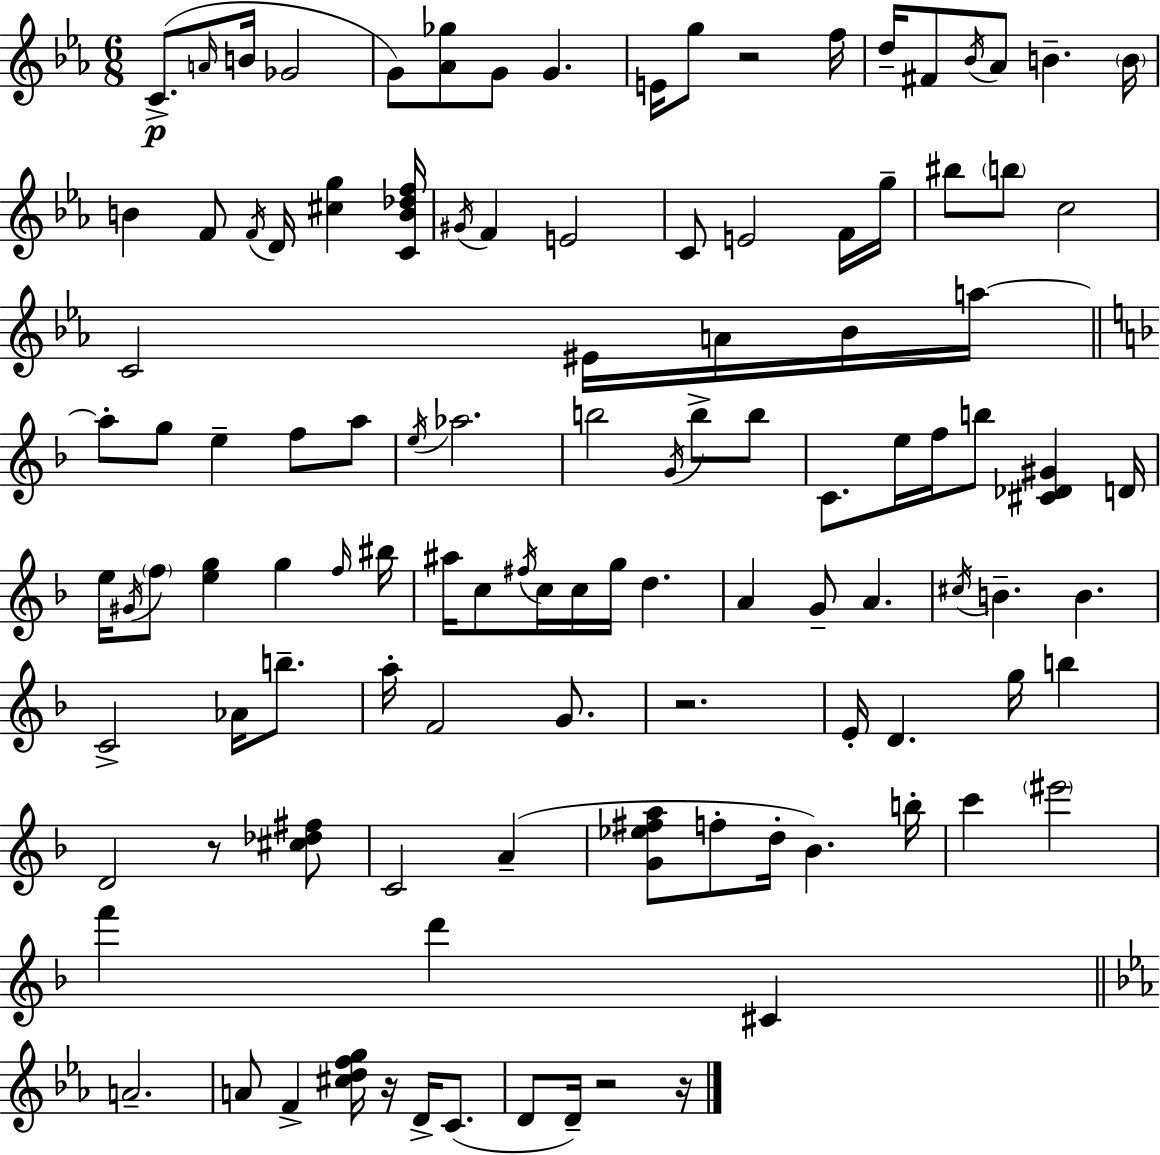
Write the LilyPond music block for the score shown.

{
  \clef treble
  \numericTimeSignature
  \time 6/8
  \key ees \major
  c'8.->(\p \grace { a'16 } b'16 ges'2 | g'8) <aes' ges''>8 g'8 g'4. | e'16 g''8 r2 f''16 | d''16-- fis'8 \acciaccatura { bes'16 } aes'8 b'4.-- \parenthesize b'16 | \break b'4 f'8 \acciaccatura { f'16 } d'16 <cis'' g''>4 <c' b' des'' f''>16 | \acciaccatura { gis'16 } f'4 e'2 | c'8 e'2 f'16 g''16-- | bis''8 \parenthesize b''8 c''2 | \break c'2 eis'16 a'16 bes'16 a''16~ | \bar "||" \break \key d \minor a''8-. g''8 e''4-- f''8 a''8 | \acciaccatura { e''16 } aes''2. | b''2 \acciaccatura { g'16 } b''8-> b''8 | c'8. e''16 f''16 b''8 <cis' des' gis'>4 d'16 | \break e''16 \acciaccatura { gis'16 } \parenthesize f''8 <e'' g''>4 g''4 \grace { f''16 } bis''16 | ais''16 c''8 \acciaccatura { fis''16 } c''16 c''16 g''16 d''4. | a'4 g'8-- a'4. | \acciaccatura { cis''16 } b'4.-- b'4. | \break c'2-> aes'16 b''8.-- | a''16-. f'2 g'8. | r2. | e'16-. d'4. g''16 b''4 | \break d'2 r8 <cis'' des'' fis''>8 | c'2 a'4--( | <g' ees'' fis'' a''>8 f''8-. d''16-. bes'4.) b''16-. | c'''4 \parenthesize eis'''2 | \break f'''4 d'''4 cis'4 | \bar "||" \break \key ees \major a'2.-- | a'8 f'4-> <cis'' d'' f'' g''>16 r16 d'16-> c'8.( | d'8 d'16--) r2 r16 | \bar "|."
}